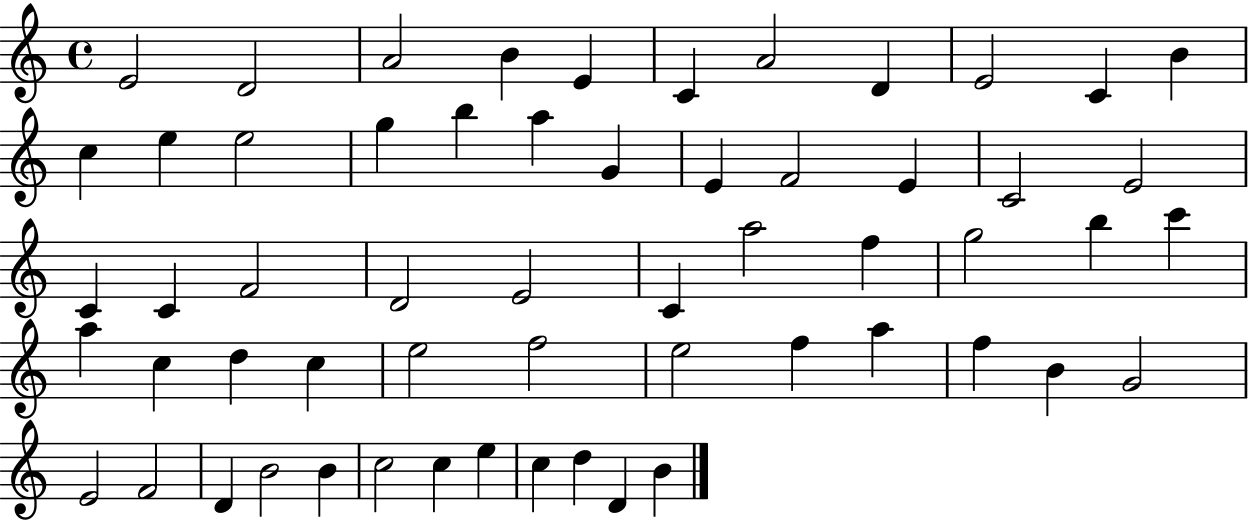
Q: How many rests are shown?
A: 0